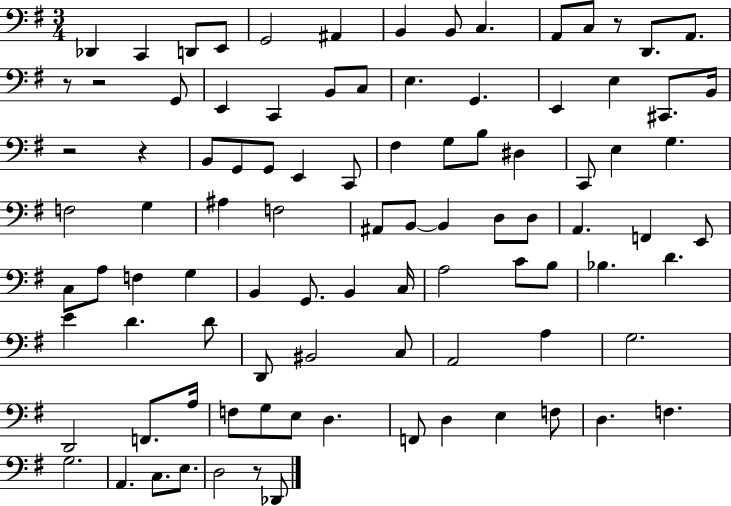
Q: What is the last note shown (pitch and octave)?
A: Db2